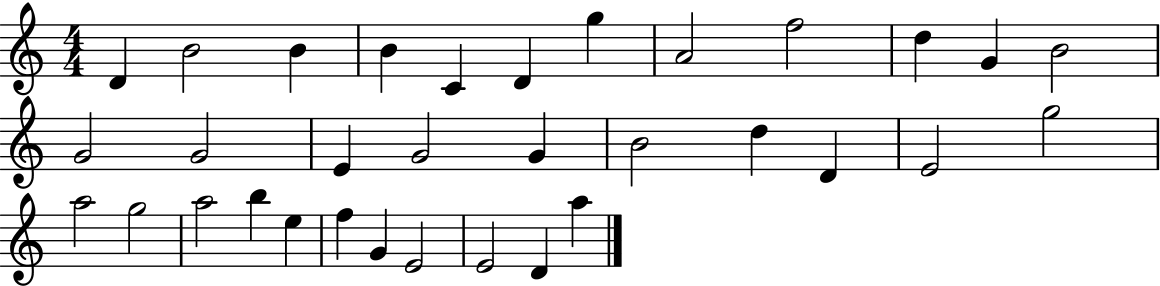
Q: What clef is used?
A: treble